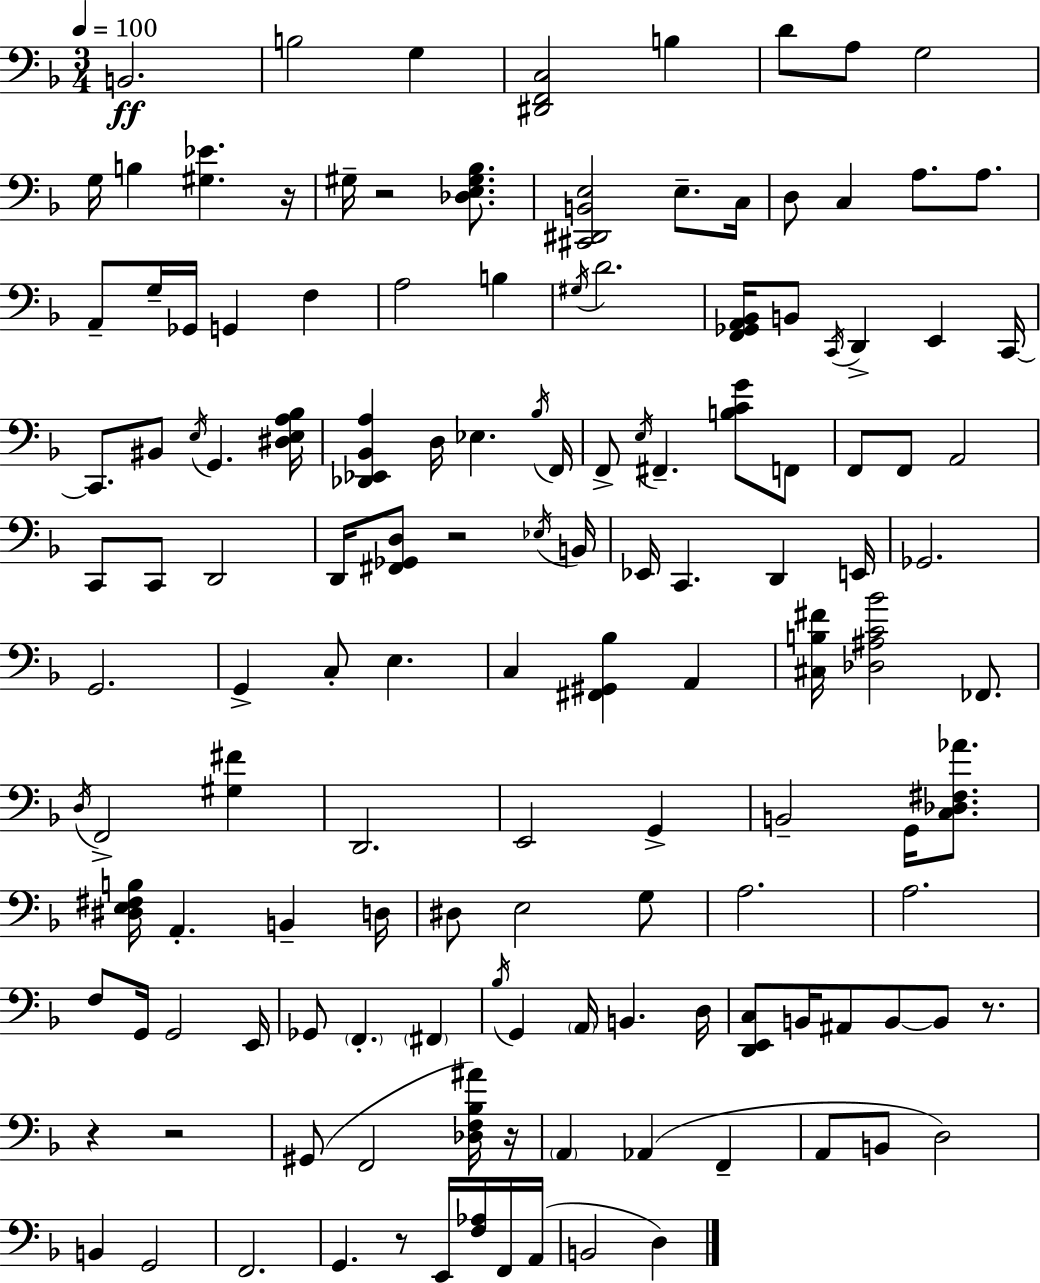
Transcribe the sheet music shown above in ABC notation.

X:1
T:
M:3/4
L:1/8
Q:1/4=100
K:Dm clef=bass
!ff!=B,,6 | =B,4 G,2 | [^D,,F,,C,]4 =B,2 | D A, G,4 |
G,/2 =B,2 [^G,_E]3 z/2 | !tenuto!^G,/2 z4 [_D,E,^G,B,]3/2 | [^C,,^D,,=B,,E,]4 !tenuto!E,3/2 =C,/2 | D, C,2 A,3/2 A,3/2 |
!tenuto!A,, !tenuto!G,/2 _G,,/2 =G,,2 F,2 | A,4 =B,2 | {/^G,/2} D6 | [F,,_G,,A,,B,,]/2 =B,, {/C,,/2} !accent!D,,2 E,,2 C,,/2- |
C,,3/2 ^B,, {/E,/2} G,,3 [^D,E,A,_B,]/2 | [_D,,_E,,B,,A,]2 =D,/2 _E,3 {/B,/2} F,,/2 | !accent!F,, {/E,/2} !tenuto!^F,,3 [=B,CG] =F,, | F,, F,, A,,4 |
C,, C,, D,,4 | D,,/2 [^F,,_G,,D,] z4 {/_E,/2} =B,,/2 | _E,,/2 C,,3 D,,2 =E,,/2 | _G,,6 |
G,,6 | !accent!G,,2 .C, E,3 | C,2 [^F,,^G,,B,]2 A,,2 | [^C,=B,^F]/2 [_D,^A,=C_B]4 _F,,3/2 |
{/D,/2} !accent!F,,4 [^G,^F]2 | D,,6 | E,,4 !accent!G,,2 | !tenuto!=B,,4 G,,/2 [C,_D,^F,_A]3/2 |
[^D,E,^F,=B,]/2 .A,,3 !tenuto!=B,,2 =D,/2 | ^D, E,4 G, | A,6 | A,6 |
F, G,,/2 G,,4 E,,/2 | _G,, .F,,3 ^F,,2 | {/B,/2} G,,2 A,,/2 =B,,3 D,/2 | [D,,E,,C,] =B,,/2 ^A,, =B,,- =B,, z3/2 |
z2 z4 | (^G,, F,,4 [_D,F,B,^A]/2) z/2 | A,,2 (_A,,2 !tenuto!F,,2 | A,, =B,, D,4) |
=B,,2 G,,4 | F,,6 | G,,3 z E,,/2 [F,_A,]/2 F,,/2 (=A,,/2 | =B,,4 D,2) |]